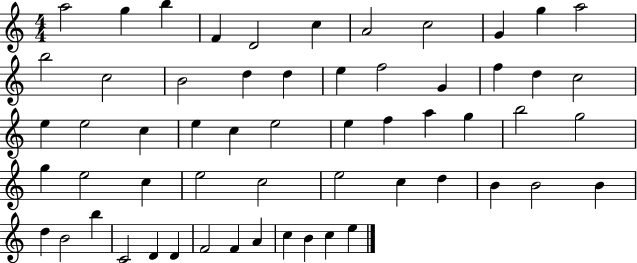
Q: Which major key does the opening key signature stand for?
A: C major